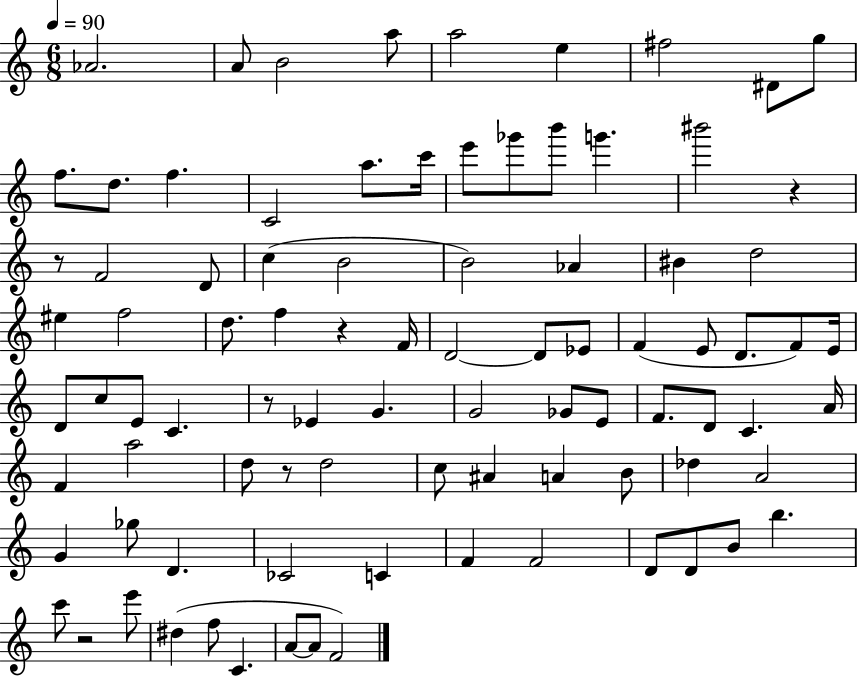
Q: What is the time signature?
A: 6/8